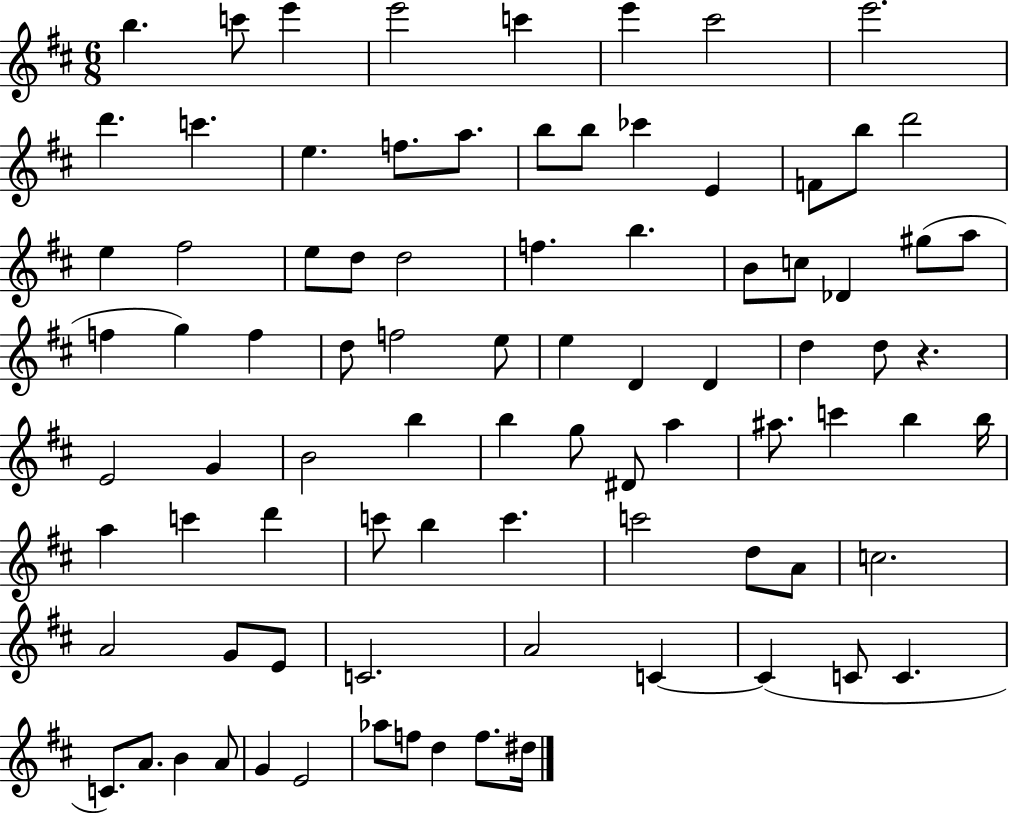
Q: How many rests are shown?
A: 1